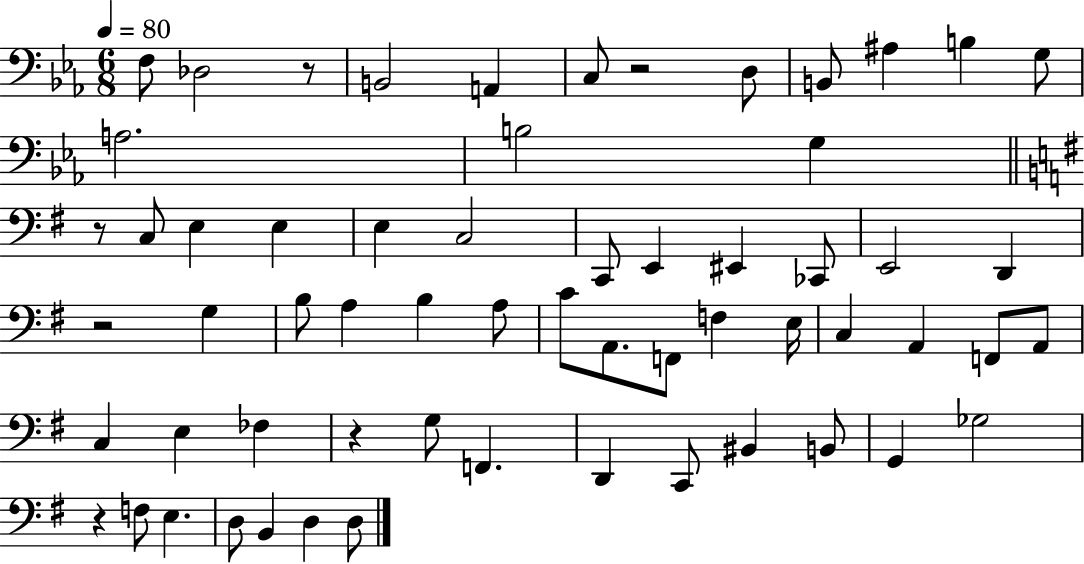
F3/e Db3/h R/e B2/h A2/q C3/e R/h D3/e B2/e A#3/q B3/q G3/e A3/h. B3/h G3/q R/e C3/e E3/q E3/q E3/q C3/h C2/e E2/q E#2/q Cb2/e E2/h D2/q R/h G3/q B3/e A3/q B3/q A3/e C4/e A2/e. F2/e F3/q E3/s C3/q A2/q F2/e A2/e C3/q E3/q Fb3/q R/q G3/e F2/q. D2/q C2/e B#2/q B2/e G2/q Gb3/h R/q F3/e E3/q. D3/e B2/q D3/q D3/e